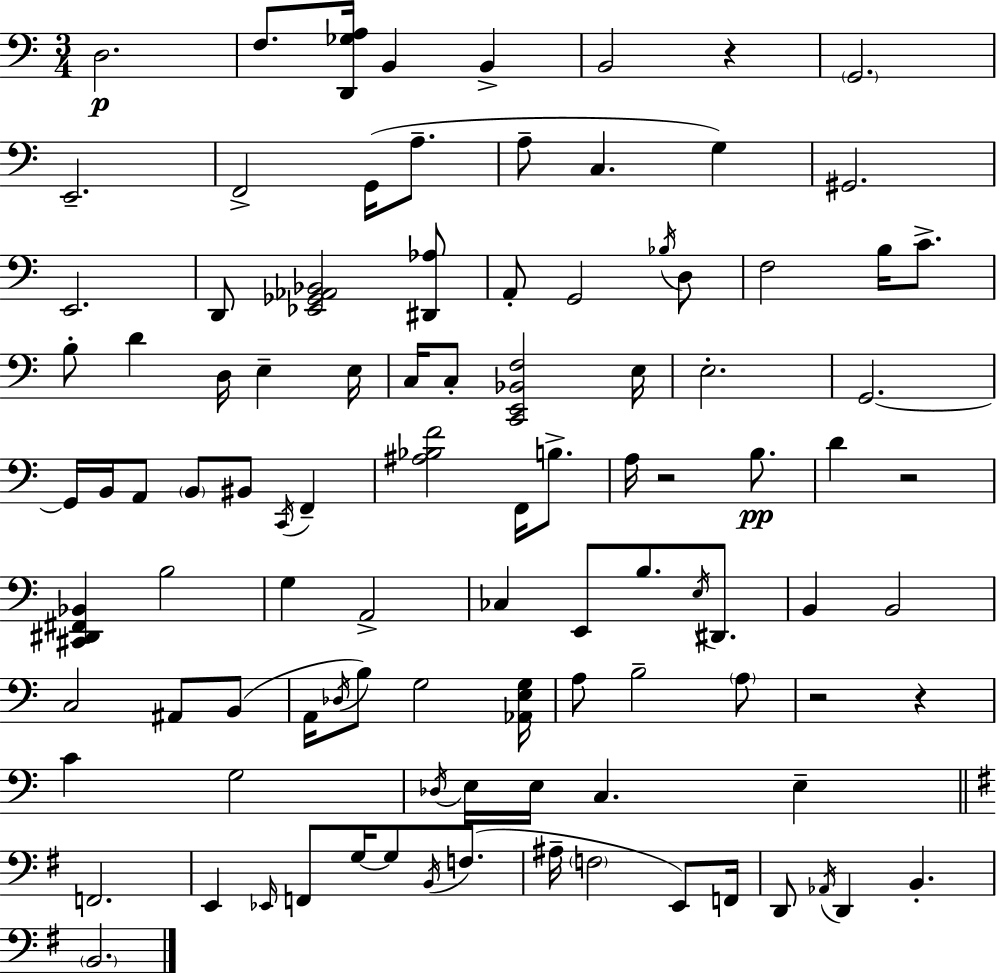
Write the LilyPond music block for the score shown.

{
  \clef bass
  \numericTimeSignature
  \time 3/4
  \key c \major
  d2.\p | f8. <d, ges a>16 b,4 b,4-> | b,2 r4 | \parenthesize g,2. | \break e,2.-- | f,2-> g,16( a8.-- | a8-- c4. g4) | gis,2. | \break e,2. | d,8 <ees, ges, aes, bes,>2 <dis, aes>8 | a,8-. g,2 \acciaccatura { bes16 } d8 | f2 b16 c'8.-> | \break b8-. d'4 d16 e4-- e16 | c16 c8-. <c, e, bes, f>2 e16 | e2.-. | g,2.~ | \break g,16 b,16 a,8 \parenthesize b,8 bis,8 \acciaccatura { c,16 } f,4-- | <ais bes f'>2 f,16 b8.-> | a16 r2 b8.\pp | d'4 r2 | \break <cis, dis, fis, bes,>4 b2 | g4 a,2-> | ces4 e,8 b8. \acciaccatura { e16 } dis,8. | b,4 b,2 | \break c2 ais,8 b,8( | a,16 \acciaccatura { des16 } b8) g2 <aes, e g>16 | a8 b2-- \parenthesize a8 | r2 r4 | \break c'4 g2 | \acciaccatura { des16 } e16 e16 c4. e4-- | \bar "||" \break \key g \major f,2. | e,4 \grace { ees,16 } f,8 g16~ g8 \acciaccatura { b,16 }( f8. | ais16-- \parenthesize f2 e,8) f,16 | d,8 \acciaccatura { aes,16 } d,4 b,4.-. | \break \parenthesize b,2. | \bar "|."
}